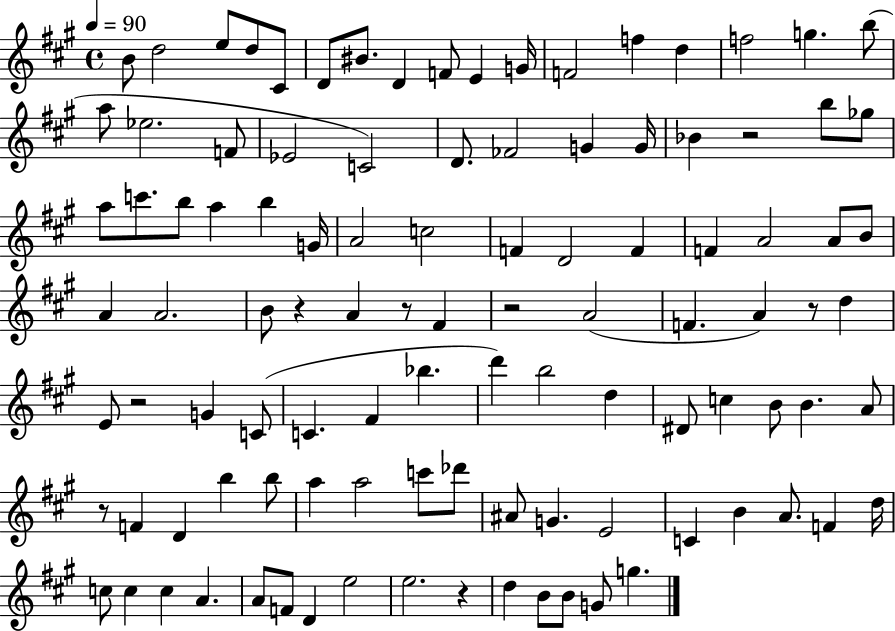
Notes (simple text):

B4/e D5/h E5/e D5/e C#4/e D4/e B#4/e. D4/q F4/e E4/q G4/s F4/h F5/q D5/q F5/h G5/q. B5/e A5/e Eb5/h. F4/e Eb4/h C4/h D4/e. Fb4/h G4/q G4/s Bb4/q R/h B5/e Gb5/e A5/e C6/e. B5/e A5/q B5/q G4/s A4/h C5/h F4/q D4/h F4/q F4/q A4/h A4/e B4/e A4/q A4/h. B4/e R/q A4/q R/e F#4/q R/h A4/h F4/q. A4/q R/e D5/q E4/e R/h G4/q C4/e C4/q. F#4/q Bb5/q. D6/q B5/h D5/q D#4/e C5/q B4/e B4/q. A4/e R/e F4/q D4/q B5/q B5/e A5/q A5/h C6/e Db6/e A#4/e G4/q. E4/h C4/q B4/q A4/e. F4/q D5/s C5/e C5/q C5/q A4/q. A4/e F4/e D4/q E5/h E5/h. R/q D5/q B4/e B4/e G4/e G5/q.